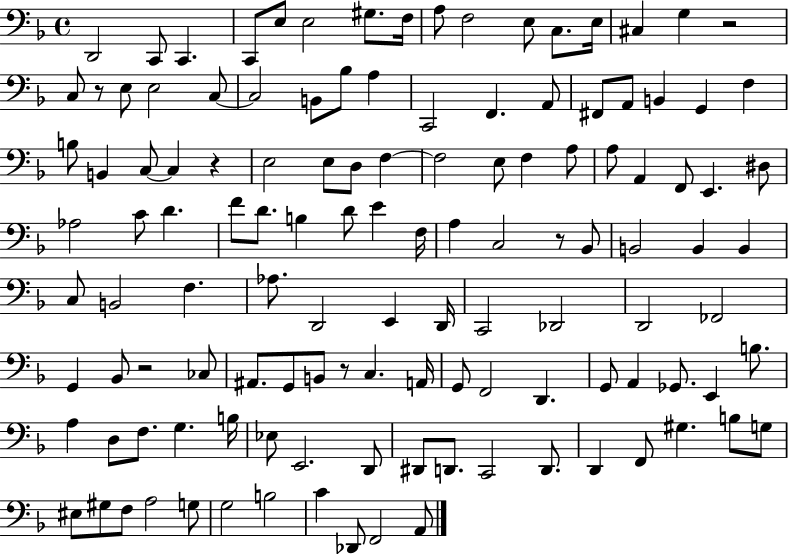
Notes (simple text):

D2/h C2/e C2/q. C2/e E3/e E3/h G#3/e. F3/s A3/e F3/h E3/e C3/e. E3/s C#3/q G3/q R/h C3/e R/e E3/e E3/h C3/e C3/h B2/e Bb3/e A3/q C2/h F2/q. A2/e F#2/e A2/e B2/q G2/q F3/q B3/e B2/q C3/e C3/q R/q E3/h E3/e D3/e F3/q F3/h E3/e F3/q A3/e A3/e A2/q F2/e E2/q. D#3/e Ab3/h C4/e D4/q. F4/e D4/e. B3/q D4/e E4/q F3/s A3/q C3/h R/e Bb2/e B2/h B2/q B2/q C3/e B2/h F3/q. Ab3/e. D2/h E2/q D2/s C2/h Db2/h D2/h Fb2/h G2/q Bb2/e R/h Cb3/e A#2/e. G2/e B2/e R/e C3/q. A2/s G2/e F2/h D2/q. G2/e A2/q Gb2/e. E2/q B3/e. A3/q D3/e F3/e. G3/q. B3/s Eb3/e E2/h. D2/e D#2/e D2/e. C2/h D2/e. D2/q F2/e G#3/q. B3/e G3/e E#3/e G#3/e F3/e A3/h G3/e G3/h B3/h C4/q Db2/e F2/h A2/e